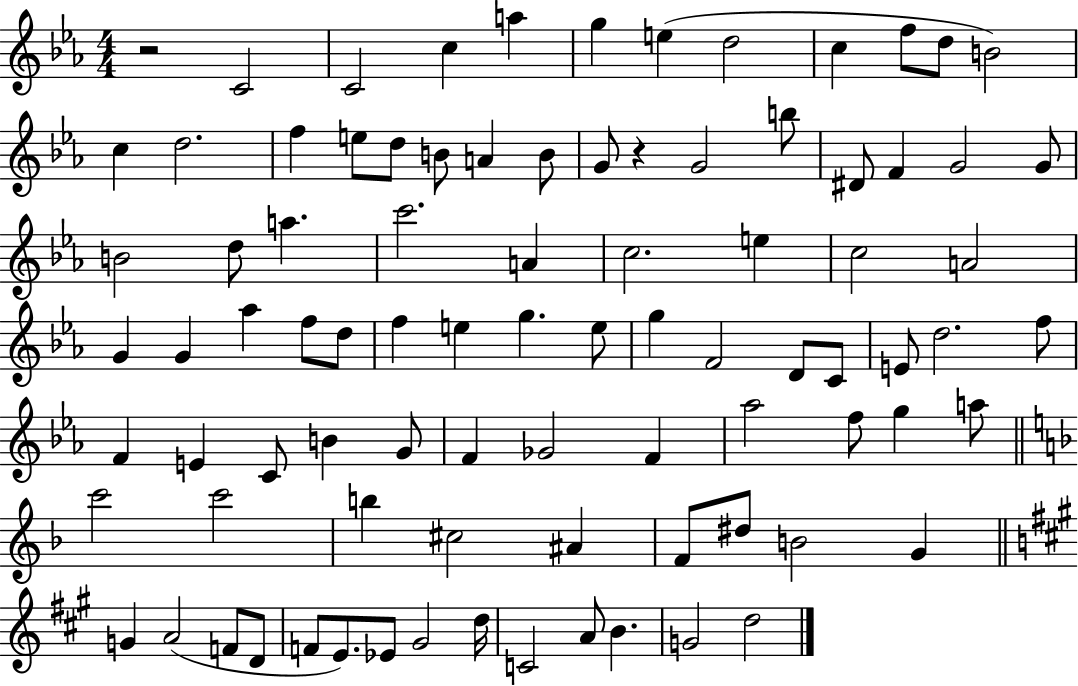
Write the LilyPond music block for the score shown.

{
  \clef treble
  \numericTimeSignature
  \time 4/4
  \key ees \major
  r2 c'2 | c'2 c''4 a''4 | g''4 e''4( d''2 | c''4 f''8 d''8 b'2) | \break c''4 d''2. | f''4 e''8 d''8 b'8 a'4 b'8 | g'8 r4 g'2 b''8 | dis'8 f'4 g'2 g'8 | \break b'2 d''8 a''4. | c'''2. a'4 | c''2. e''4 | c''2 a'2 | \break g'4 g'4 aes''4 f''8 d''8 | f''4 e''4 g''4. e''8 | g''4 f'2 d'8 c'8 | e'8 d''2. f''8 | \break f'4 e'4 c'8 b'4 g'8 | f'4 ges'2 f'4 | aes''2 f''8 g''4 a''8 | \bar "||" \break \key d \minor c'''2 c'''2 | b''4 cis''2 ais'4 | f'8 dis''8 b'2 g'4 | \bar "||" \break \key a \major g'4 a'2( f'8 d'8 | f'8 e'8.) ees'8 gis'2 d''16 | c'2 a'8 b'4. | g'2 d''2 | \break \bar "|."
}